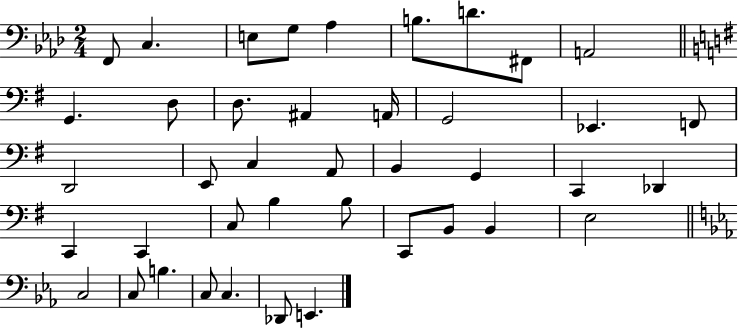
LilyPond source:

{
  \clef bass
  \numericTimeSignature
  \time 2/4
  \key aes \major
  f,8 c4. | e8 g8 aes4 | b8. d'8. fis,8 | a,2 | \break \bar "||" \break \key g \major g,4. d8 | d8. ais,4 a,16 | g,2 | ees,4. f,8 | \break d,2 | e,8 c4 a,8 | b,4 g,4 | c,4 des,4 | \break c,4 c,4 | c8 b4 b8 | c,8 b,8 b,4 | e2 | \break \bar "||" \break \key ees \major c2 | c8 b4. | c8 c4. | des,8 e,4. | \break \bar "|."
}